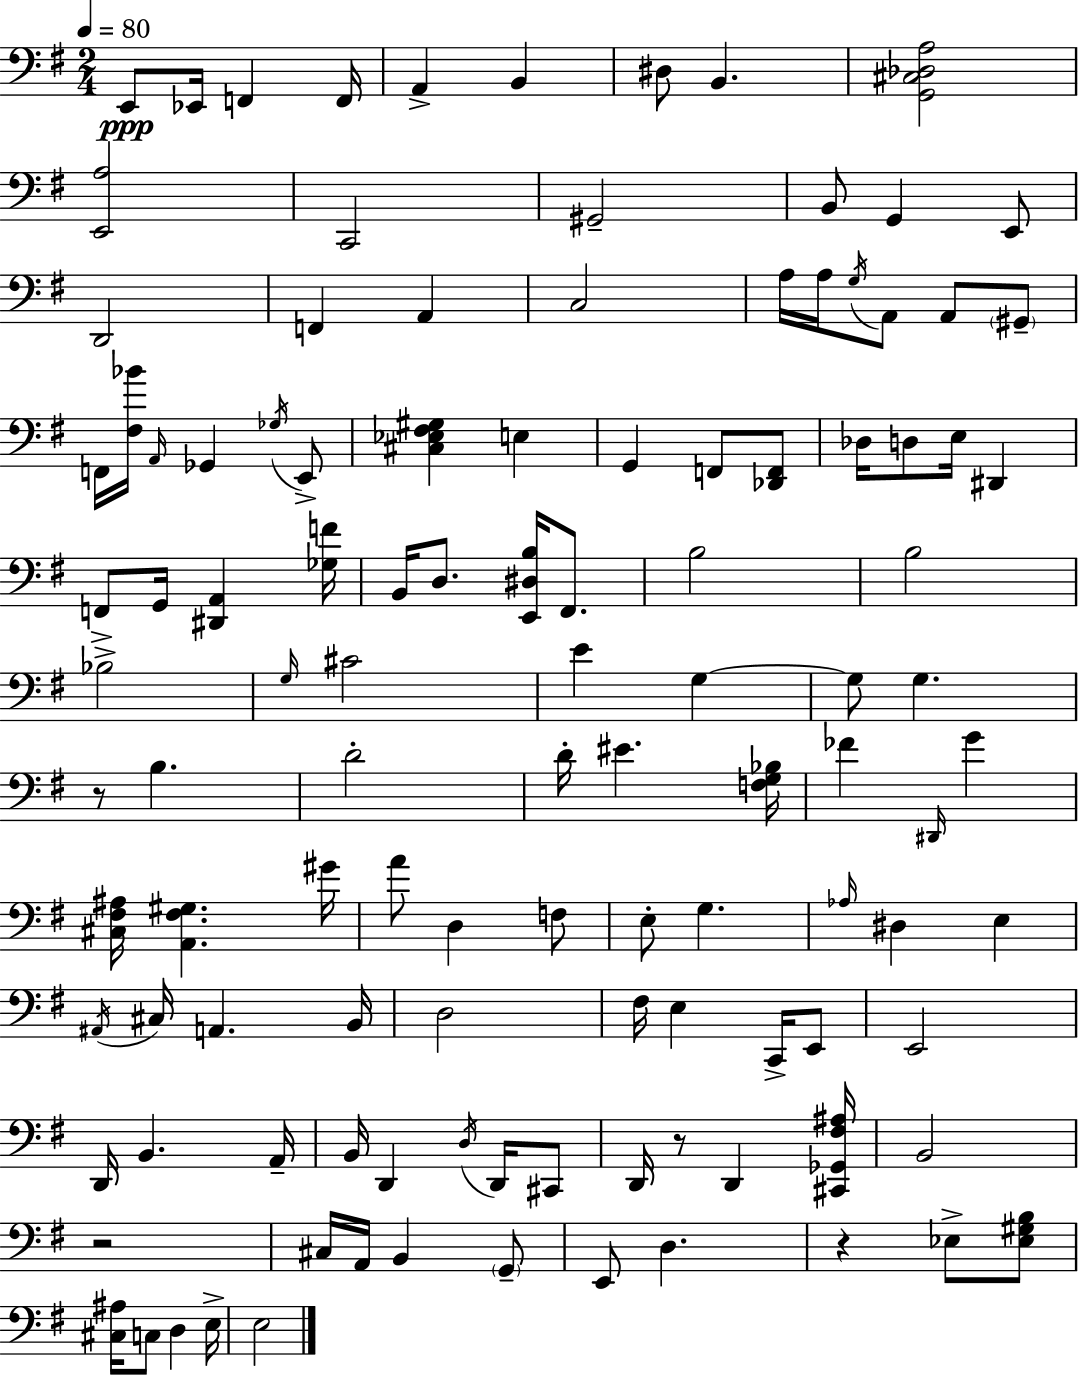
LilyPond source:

{
  \clef bass
  \numericTimeSignature
  \time 2/4
  \key g \major
  \tempo 4 = 80
  e,8\ppp ees,16 f,4 f,16 | a,4-> b,4 | dis8 b,4. | <g, cis des a>2 | \break <e, a>2 | c,2 | gis,2-- | b,8 g,4 e,8 | \break d,2 | f,4 a,4 | c2 | a16 a16 \acciaccatura { g16 } a,8 a,8 \parenthesize gis,8-- | \break f,16 <fis bes'>16 \grace { a,16 } ges,4 \acciaccatura { ges16 } e,8-> | <cis ees fis gis>4 e4 | g,4 f,8 <des, f,>8 | des16 d8 e16 dis,4 | \break f,8-> g,16 <dis, a,>4 <ges f'>16 | b,16 d8. <e, dis b>16 fis,8. | b2 | b2 | \break bes2-> | \grace { g16 } cis'2 | e'4 g4~ | g8 g4. | \break r8 b4. | d'2-. | d'16-. eis'4. <f g bes>16 | fes'4 \grace { dis,16 } g'4 | \break <cis fis ais>16 <a, fis gis>4. gis'16 | a'8 d4 f8 | e8-. g4. | \grace { aes16 } dis4 e4 | \break \acciaccatura { ais,16 } cis16 a,4. b,16 | d2 | fis16 e4 c,16-> e,8 | e,2 | \break d,16 b,4. a,16-- | b,16 d,4 \acciaccatura { d16 } d,16 cis,8 | d,16 r8 d,4 <cis, ges, fis ais>16 | b,2 | \break r2 | cis16 a,16 b,4 \parenthesize g,8-- | e,8 d4. | r4 ees8-> <ees gis b>8 | \break <cis ais>16 c8 d4 e16-> | e2 | \bar "|."
}